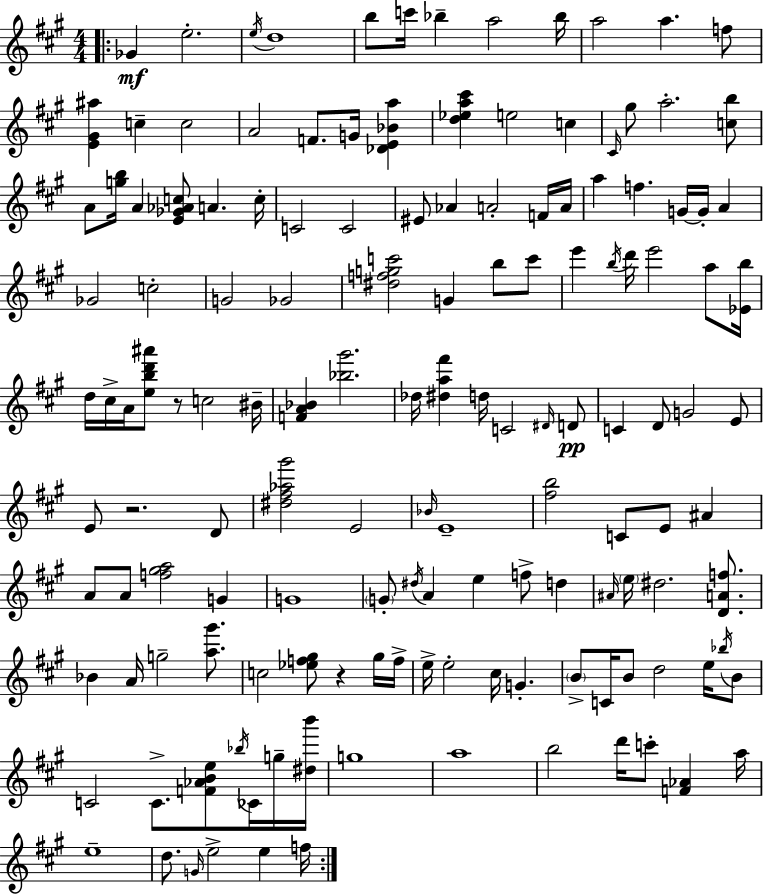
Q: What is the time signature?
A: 4/4